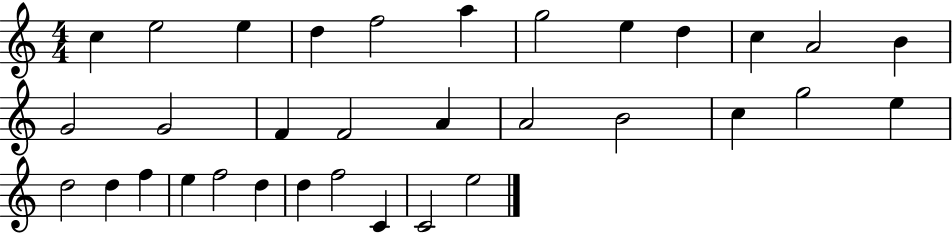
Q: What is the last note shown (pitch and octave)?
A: E5